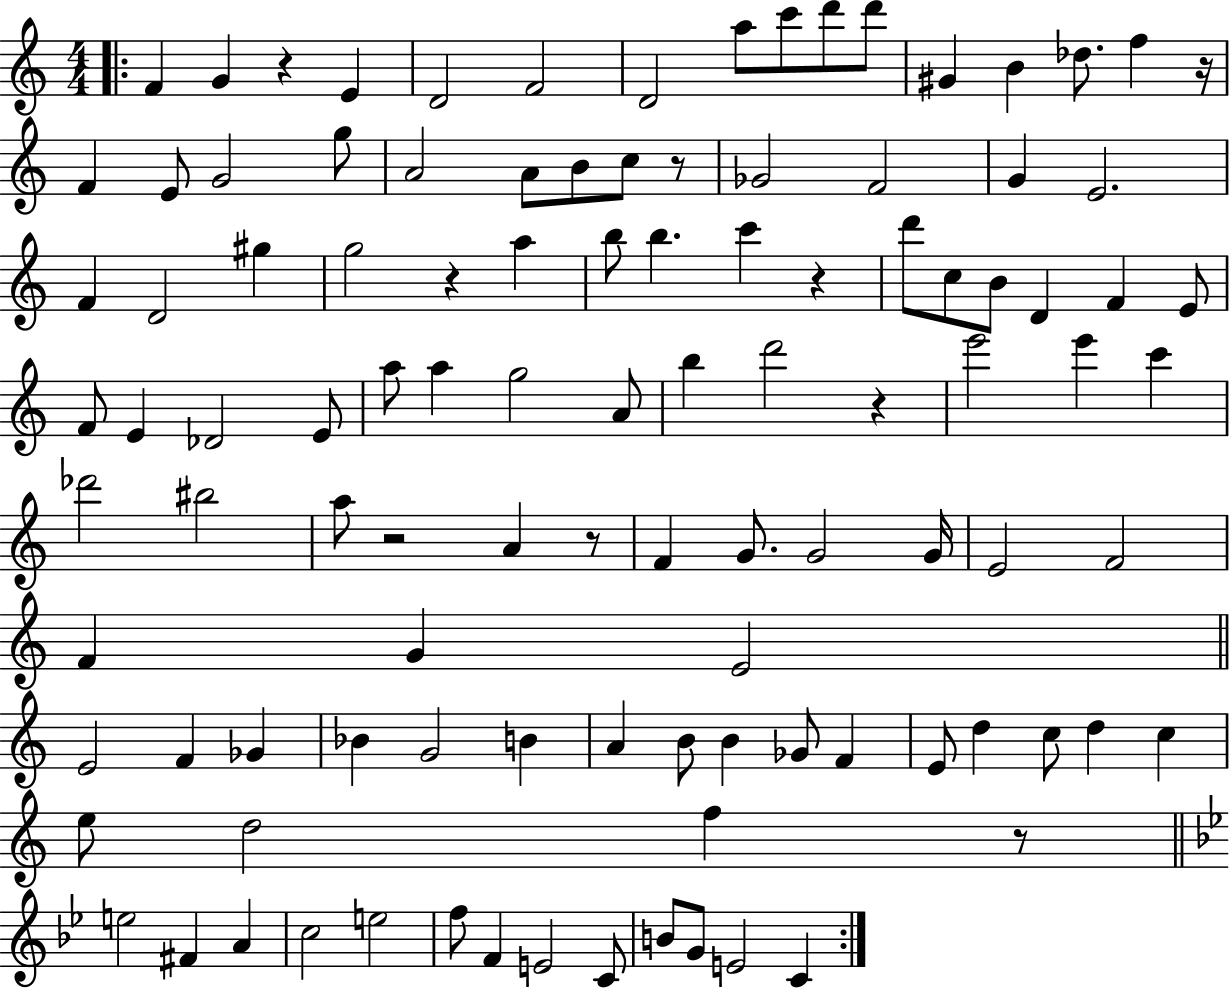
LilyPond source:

{
  \clef treble
  \numericTimeSignature
  \time 4/4
  \key c \major
  \repeat volta 2 { \bar ".|:" f'4 g'4 r4 e'4 | d'2 f'2 | d'2 a''8 c'''8 d'''8 d'''8 | gis'4 b'4 des''8. f''4 r16 | \break f'4 e'8 g'2 g''8 | a'2 a'8 b'8 c''8 r8 | ges'2 f'2 | g'4 e'2. | \break f'4 d'2 gis''4 | g''2 r4 a''4 | b''8 b''4. c'''4 r4 | d'''8 c''8 b'8 d'4 f'4 e'8 | \break f'8 e'4 des'2 e'8 | a''8 a''4 g''2 a'8 | b''4 d'''2 r4 | e'''2 e'''4 c'''4 | \break des'''2 bis''2 | a''8 r2 a'4 r8 | f'4 g'8. g'2 g'16 | e'2 f'2 | \break f'4 g'4 e'2 | \bar "||" \break \key c \major e'2 f'4 ges'4 | bes'4 g'2 b'4 | a'4 b'8 b'4 ges'8 f'4 | e'8 d''4 c''8 d''4 c''4 | \break e''8 d''2 f''4 r8 | \bar "||" \break \key bes \major e''2 fis'4 a'4 | c''2 e''2 | f''8 f'4 e'2 c'8 | b'8 g'8 e'2 c'4 | \break }
}